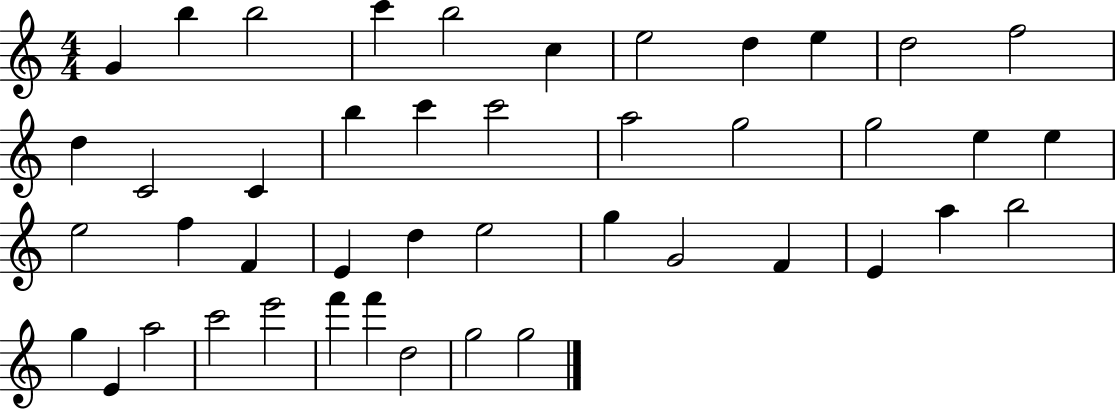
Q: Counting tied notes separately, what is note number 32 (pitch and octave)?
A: E4